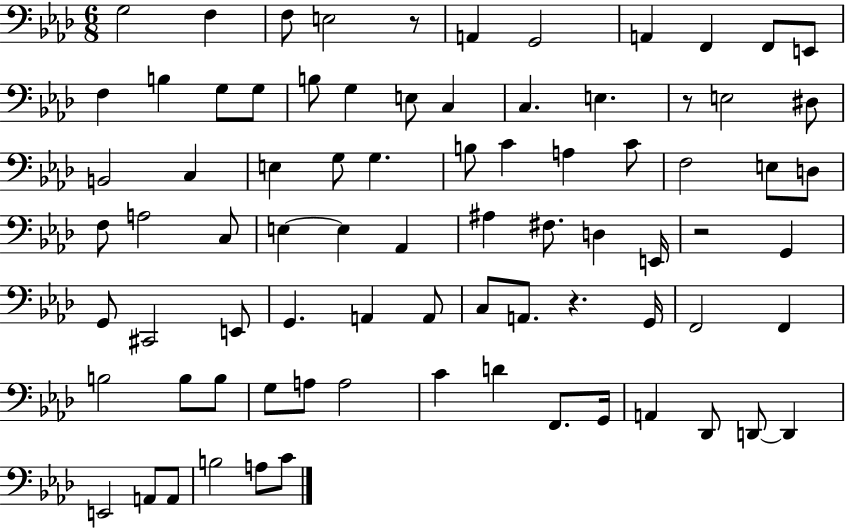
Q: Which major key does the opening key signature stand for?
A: Ab major